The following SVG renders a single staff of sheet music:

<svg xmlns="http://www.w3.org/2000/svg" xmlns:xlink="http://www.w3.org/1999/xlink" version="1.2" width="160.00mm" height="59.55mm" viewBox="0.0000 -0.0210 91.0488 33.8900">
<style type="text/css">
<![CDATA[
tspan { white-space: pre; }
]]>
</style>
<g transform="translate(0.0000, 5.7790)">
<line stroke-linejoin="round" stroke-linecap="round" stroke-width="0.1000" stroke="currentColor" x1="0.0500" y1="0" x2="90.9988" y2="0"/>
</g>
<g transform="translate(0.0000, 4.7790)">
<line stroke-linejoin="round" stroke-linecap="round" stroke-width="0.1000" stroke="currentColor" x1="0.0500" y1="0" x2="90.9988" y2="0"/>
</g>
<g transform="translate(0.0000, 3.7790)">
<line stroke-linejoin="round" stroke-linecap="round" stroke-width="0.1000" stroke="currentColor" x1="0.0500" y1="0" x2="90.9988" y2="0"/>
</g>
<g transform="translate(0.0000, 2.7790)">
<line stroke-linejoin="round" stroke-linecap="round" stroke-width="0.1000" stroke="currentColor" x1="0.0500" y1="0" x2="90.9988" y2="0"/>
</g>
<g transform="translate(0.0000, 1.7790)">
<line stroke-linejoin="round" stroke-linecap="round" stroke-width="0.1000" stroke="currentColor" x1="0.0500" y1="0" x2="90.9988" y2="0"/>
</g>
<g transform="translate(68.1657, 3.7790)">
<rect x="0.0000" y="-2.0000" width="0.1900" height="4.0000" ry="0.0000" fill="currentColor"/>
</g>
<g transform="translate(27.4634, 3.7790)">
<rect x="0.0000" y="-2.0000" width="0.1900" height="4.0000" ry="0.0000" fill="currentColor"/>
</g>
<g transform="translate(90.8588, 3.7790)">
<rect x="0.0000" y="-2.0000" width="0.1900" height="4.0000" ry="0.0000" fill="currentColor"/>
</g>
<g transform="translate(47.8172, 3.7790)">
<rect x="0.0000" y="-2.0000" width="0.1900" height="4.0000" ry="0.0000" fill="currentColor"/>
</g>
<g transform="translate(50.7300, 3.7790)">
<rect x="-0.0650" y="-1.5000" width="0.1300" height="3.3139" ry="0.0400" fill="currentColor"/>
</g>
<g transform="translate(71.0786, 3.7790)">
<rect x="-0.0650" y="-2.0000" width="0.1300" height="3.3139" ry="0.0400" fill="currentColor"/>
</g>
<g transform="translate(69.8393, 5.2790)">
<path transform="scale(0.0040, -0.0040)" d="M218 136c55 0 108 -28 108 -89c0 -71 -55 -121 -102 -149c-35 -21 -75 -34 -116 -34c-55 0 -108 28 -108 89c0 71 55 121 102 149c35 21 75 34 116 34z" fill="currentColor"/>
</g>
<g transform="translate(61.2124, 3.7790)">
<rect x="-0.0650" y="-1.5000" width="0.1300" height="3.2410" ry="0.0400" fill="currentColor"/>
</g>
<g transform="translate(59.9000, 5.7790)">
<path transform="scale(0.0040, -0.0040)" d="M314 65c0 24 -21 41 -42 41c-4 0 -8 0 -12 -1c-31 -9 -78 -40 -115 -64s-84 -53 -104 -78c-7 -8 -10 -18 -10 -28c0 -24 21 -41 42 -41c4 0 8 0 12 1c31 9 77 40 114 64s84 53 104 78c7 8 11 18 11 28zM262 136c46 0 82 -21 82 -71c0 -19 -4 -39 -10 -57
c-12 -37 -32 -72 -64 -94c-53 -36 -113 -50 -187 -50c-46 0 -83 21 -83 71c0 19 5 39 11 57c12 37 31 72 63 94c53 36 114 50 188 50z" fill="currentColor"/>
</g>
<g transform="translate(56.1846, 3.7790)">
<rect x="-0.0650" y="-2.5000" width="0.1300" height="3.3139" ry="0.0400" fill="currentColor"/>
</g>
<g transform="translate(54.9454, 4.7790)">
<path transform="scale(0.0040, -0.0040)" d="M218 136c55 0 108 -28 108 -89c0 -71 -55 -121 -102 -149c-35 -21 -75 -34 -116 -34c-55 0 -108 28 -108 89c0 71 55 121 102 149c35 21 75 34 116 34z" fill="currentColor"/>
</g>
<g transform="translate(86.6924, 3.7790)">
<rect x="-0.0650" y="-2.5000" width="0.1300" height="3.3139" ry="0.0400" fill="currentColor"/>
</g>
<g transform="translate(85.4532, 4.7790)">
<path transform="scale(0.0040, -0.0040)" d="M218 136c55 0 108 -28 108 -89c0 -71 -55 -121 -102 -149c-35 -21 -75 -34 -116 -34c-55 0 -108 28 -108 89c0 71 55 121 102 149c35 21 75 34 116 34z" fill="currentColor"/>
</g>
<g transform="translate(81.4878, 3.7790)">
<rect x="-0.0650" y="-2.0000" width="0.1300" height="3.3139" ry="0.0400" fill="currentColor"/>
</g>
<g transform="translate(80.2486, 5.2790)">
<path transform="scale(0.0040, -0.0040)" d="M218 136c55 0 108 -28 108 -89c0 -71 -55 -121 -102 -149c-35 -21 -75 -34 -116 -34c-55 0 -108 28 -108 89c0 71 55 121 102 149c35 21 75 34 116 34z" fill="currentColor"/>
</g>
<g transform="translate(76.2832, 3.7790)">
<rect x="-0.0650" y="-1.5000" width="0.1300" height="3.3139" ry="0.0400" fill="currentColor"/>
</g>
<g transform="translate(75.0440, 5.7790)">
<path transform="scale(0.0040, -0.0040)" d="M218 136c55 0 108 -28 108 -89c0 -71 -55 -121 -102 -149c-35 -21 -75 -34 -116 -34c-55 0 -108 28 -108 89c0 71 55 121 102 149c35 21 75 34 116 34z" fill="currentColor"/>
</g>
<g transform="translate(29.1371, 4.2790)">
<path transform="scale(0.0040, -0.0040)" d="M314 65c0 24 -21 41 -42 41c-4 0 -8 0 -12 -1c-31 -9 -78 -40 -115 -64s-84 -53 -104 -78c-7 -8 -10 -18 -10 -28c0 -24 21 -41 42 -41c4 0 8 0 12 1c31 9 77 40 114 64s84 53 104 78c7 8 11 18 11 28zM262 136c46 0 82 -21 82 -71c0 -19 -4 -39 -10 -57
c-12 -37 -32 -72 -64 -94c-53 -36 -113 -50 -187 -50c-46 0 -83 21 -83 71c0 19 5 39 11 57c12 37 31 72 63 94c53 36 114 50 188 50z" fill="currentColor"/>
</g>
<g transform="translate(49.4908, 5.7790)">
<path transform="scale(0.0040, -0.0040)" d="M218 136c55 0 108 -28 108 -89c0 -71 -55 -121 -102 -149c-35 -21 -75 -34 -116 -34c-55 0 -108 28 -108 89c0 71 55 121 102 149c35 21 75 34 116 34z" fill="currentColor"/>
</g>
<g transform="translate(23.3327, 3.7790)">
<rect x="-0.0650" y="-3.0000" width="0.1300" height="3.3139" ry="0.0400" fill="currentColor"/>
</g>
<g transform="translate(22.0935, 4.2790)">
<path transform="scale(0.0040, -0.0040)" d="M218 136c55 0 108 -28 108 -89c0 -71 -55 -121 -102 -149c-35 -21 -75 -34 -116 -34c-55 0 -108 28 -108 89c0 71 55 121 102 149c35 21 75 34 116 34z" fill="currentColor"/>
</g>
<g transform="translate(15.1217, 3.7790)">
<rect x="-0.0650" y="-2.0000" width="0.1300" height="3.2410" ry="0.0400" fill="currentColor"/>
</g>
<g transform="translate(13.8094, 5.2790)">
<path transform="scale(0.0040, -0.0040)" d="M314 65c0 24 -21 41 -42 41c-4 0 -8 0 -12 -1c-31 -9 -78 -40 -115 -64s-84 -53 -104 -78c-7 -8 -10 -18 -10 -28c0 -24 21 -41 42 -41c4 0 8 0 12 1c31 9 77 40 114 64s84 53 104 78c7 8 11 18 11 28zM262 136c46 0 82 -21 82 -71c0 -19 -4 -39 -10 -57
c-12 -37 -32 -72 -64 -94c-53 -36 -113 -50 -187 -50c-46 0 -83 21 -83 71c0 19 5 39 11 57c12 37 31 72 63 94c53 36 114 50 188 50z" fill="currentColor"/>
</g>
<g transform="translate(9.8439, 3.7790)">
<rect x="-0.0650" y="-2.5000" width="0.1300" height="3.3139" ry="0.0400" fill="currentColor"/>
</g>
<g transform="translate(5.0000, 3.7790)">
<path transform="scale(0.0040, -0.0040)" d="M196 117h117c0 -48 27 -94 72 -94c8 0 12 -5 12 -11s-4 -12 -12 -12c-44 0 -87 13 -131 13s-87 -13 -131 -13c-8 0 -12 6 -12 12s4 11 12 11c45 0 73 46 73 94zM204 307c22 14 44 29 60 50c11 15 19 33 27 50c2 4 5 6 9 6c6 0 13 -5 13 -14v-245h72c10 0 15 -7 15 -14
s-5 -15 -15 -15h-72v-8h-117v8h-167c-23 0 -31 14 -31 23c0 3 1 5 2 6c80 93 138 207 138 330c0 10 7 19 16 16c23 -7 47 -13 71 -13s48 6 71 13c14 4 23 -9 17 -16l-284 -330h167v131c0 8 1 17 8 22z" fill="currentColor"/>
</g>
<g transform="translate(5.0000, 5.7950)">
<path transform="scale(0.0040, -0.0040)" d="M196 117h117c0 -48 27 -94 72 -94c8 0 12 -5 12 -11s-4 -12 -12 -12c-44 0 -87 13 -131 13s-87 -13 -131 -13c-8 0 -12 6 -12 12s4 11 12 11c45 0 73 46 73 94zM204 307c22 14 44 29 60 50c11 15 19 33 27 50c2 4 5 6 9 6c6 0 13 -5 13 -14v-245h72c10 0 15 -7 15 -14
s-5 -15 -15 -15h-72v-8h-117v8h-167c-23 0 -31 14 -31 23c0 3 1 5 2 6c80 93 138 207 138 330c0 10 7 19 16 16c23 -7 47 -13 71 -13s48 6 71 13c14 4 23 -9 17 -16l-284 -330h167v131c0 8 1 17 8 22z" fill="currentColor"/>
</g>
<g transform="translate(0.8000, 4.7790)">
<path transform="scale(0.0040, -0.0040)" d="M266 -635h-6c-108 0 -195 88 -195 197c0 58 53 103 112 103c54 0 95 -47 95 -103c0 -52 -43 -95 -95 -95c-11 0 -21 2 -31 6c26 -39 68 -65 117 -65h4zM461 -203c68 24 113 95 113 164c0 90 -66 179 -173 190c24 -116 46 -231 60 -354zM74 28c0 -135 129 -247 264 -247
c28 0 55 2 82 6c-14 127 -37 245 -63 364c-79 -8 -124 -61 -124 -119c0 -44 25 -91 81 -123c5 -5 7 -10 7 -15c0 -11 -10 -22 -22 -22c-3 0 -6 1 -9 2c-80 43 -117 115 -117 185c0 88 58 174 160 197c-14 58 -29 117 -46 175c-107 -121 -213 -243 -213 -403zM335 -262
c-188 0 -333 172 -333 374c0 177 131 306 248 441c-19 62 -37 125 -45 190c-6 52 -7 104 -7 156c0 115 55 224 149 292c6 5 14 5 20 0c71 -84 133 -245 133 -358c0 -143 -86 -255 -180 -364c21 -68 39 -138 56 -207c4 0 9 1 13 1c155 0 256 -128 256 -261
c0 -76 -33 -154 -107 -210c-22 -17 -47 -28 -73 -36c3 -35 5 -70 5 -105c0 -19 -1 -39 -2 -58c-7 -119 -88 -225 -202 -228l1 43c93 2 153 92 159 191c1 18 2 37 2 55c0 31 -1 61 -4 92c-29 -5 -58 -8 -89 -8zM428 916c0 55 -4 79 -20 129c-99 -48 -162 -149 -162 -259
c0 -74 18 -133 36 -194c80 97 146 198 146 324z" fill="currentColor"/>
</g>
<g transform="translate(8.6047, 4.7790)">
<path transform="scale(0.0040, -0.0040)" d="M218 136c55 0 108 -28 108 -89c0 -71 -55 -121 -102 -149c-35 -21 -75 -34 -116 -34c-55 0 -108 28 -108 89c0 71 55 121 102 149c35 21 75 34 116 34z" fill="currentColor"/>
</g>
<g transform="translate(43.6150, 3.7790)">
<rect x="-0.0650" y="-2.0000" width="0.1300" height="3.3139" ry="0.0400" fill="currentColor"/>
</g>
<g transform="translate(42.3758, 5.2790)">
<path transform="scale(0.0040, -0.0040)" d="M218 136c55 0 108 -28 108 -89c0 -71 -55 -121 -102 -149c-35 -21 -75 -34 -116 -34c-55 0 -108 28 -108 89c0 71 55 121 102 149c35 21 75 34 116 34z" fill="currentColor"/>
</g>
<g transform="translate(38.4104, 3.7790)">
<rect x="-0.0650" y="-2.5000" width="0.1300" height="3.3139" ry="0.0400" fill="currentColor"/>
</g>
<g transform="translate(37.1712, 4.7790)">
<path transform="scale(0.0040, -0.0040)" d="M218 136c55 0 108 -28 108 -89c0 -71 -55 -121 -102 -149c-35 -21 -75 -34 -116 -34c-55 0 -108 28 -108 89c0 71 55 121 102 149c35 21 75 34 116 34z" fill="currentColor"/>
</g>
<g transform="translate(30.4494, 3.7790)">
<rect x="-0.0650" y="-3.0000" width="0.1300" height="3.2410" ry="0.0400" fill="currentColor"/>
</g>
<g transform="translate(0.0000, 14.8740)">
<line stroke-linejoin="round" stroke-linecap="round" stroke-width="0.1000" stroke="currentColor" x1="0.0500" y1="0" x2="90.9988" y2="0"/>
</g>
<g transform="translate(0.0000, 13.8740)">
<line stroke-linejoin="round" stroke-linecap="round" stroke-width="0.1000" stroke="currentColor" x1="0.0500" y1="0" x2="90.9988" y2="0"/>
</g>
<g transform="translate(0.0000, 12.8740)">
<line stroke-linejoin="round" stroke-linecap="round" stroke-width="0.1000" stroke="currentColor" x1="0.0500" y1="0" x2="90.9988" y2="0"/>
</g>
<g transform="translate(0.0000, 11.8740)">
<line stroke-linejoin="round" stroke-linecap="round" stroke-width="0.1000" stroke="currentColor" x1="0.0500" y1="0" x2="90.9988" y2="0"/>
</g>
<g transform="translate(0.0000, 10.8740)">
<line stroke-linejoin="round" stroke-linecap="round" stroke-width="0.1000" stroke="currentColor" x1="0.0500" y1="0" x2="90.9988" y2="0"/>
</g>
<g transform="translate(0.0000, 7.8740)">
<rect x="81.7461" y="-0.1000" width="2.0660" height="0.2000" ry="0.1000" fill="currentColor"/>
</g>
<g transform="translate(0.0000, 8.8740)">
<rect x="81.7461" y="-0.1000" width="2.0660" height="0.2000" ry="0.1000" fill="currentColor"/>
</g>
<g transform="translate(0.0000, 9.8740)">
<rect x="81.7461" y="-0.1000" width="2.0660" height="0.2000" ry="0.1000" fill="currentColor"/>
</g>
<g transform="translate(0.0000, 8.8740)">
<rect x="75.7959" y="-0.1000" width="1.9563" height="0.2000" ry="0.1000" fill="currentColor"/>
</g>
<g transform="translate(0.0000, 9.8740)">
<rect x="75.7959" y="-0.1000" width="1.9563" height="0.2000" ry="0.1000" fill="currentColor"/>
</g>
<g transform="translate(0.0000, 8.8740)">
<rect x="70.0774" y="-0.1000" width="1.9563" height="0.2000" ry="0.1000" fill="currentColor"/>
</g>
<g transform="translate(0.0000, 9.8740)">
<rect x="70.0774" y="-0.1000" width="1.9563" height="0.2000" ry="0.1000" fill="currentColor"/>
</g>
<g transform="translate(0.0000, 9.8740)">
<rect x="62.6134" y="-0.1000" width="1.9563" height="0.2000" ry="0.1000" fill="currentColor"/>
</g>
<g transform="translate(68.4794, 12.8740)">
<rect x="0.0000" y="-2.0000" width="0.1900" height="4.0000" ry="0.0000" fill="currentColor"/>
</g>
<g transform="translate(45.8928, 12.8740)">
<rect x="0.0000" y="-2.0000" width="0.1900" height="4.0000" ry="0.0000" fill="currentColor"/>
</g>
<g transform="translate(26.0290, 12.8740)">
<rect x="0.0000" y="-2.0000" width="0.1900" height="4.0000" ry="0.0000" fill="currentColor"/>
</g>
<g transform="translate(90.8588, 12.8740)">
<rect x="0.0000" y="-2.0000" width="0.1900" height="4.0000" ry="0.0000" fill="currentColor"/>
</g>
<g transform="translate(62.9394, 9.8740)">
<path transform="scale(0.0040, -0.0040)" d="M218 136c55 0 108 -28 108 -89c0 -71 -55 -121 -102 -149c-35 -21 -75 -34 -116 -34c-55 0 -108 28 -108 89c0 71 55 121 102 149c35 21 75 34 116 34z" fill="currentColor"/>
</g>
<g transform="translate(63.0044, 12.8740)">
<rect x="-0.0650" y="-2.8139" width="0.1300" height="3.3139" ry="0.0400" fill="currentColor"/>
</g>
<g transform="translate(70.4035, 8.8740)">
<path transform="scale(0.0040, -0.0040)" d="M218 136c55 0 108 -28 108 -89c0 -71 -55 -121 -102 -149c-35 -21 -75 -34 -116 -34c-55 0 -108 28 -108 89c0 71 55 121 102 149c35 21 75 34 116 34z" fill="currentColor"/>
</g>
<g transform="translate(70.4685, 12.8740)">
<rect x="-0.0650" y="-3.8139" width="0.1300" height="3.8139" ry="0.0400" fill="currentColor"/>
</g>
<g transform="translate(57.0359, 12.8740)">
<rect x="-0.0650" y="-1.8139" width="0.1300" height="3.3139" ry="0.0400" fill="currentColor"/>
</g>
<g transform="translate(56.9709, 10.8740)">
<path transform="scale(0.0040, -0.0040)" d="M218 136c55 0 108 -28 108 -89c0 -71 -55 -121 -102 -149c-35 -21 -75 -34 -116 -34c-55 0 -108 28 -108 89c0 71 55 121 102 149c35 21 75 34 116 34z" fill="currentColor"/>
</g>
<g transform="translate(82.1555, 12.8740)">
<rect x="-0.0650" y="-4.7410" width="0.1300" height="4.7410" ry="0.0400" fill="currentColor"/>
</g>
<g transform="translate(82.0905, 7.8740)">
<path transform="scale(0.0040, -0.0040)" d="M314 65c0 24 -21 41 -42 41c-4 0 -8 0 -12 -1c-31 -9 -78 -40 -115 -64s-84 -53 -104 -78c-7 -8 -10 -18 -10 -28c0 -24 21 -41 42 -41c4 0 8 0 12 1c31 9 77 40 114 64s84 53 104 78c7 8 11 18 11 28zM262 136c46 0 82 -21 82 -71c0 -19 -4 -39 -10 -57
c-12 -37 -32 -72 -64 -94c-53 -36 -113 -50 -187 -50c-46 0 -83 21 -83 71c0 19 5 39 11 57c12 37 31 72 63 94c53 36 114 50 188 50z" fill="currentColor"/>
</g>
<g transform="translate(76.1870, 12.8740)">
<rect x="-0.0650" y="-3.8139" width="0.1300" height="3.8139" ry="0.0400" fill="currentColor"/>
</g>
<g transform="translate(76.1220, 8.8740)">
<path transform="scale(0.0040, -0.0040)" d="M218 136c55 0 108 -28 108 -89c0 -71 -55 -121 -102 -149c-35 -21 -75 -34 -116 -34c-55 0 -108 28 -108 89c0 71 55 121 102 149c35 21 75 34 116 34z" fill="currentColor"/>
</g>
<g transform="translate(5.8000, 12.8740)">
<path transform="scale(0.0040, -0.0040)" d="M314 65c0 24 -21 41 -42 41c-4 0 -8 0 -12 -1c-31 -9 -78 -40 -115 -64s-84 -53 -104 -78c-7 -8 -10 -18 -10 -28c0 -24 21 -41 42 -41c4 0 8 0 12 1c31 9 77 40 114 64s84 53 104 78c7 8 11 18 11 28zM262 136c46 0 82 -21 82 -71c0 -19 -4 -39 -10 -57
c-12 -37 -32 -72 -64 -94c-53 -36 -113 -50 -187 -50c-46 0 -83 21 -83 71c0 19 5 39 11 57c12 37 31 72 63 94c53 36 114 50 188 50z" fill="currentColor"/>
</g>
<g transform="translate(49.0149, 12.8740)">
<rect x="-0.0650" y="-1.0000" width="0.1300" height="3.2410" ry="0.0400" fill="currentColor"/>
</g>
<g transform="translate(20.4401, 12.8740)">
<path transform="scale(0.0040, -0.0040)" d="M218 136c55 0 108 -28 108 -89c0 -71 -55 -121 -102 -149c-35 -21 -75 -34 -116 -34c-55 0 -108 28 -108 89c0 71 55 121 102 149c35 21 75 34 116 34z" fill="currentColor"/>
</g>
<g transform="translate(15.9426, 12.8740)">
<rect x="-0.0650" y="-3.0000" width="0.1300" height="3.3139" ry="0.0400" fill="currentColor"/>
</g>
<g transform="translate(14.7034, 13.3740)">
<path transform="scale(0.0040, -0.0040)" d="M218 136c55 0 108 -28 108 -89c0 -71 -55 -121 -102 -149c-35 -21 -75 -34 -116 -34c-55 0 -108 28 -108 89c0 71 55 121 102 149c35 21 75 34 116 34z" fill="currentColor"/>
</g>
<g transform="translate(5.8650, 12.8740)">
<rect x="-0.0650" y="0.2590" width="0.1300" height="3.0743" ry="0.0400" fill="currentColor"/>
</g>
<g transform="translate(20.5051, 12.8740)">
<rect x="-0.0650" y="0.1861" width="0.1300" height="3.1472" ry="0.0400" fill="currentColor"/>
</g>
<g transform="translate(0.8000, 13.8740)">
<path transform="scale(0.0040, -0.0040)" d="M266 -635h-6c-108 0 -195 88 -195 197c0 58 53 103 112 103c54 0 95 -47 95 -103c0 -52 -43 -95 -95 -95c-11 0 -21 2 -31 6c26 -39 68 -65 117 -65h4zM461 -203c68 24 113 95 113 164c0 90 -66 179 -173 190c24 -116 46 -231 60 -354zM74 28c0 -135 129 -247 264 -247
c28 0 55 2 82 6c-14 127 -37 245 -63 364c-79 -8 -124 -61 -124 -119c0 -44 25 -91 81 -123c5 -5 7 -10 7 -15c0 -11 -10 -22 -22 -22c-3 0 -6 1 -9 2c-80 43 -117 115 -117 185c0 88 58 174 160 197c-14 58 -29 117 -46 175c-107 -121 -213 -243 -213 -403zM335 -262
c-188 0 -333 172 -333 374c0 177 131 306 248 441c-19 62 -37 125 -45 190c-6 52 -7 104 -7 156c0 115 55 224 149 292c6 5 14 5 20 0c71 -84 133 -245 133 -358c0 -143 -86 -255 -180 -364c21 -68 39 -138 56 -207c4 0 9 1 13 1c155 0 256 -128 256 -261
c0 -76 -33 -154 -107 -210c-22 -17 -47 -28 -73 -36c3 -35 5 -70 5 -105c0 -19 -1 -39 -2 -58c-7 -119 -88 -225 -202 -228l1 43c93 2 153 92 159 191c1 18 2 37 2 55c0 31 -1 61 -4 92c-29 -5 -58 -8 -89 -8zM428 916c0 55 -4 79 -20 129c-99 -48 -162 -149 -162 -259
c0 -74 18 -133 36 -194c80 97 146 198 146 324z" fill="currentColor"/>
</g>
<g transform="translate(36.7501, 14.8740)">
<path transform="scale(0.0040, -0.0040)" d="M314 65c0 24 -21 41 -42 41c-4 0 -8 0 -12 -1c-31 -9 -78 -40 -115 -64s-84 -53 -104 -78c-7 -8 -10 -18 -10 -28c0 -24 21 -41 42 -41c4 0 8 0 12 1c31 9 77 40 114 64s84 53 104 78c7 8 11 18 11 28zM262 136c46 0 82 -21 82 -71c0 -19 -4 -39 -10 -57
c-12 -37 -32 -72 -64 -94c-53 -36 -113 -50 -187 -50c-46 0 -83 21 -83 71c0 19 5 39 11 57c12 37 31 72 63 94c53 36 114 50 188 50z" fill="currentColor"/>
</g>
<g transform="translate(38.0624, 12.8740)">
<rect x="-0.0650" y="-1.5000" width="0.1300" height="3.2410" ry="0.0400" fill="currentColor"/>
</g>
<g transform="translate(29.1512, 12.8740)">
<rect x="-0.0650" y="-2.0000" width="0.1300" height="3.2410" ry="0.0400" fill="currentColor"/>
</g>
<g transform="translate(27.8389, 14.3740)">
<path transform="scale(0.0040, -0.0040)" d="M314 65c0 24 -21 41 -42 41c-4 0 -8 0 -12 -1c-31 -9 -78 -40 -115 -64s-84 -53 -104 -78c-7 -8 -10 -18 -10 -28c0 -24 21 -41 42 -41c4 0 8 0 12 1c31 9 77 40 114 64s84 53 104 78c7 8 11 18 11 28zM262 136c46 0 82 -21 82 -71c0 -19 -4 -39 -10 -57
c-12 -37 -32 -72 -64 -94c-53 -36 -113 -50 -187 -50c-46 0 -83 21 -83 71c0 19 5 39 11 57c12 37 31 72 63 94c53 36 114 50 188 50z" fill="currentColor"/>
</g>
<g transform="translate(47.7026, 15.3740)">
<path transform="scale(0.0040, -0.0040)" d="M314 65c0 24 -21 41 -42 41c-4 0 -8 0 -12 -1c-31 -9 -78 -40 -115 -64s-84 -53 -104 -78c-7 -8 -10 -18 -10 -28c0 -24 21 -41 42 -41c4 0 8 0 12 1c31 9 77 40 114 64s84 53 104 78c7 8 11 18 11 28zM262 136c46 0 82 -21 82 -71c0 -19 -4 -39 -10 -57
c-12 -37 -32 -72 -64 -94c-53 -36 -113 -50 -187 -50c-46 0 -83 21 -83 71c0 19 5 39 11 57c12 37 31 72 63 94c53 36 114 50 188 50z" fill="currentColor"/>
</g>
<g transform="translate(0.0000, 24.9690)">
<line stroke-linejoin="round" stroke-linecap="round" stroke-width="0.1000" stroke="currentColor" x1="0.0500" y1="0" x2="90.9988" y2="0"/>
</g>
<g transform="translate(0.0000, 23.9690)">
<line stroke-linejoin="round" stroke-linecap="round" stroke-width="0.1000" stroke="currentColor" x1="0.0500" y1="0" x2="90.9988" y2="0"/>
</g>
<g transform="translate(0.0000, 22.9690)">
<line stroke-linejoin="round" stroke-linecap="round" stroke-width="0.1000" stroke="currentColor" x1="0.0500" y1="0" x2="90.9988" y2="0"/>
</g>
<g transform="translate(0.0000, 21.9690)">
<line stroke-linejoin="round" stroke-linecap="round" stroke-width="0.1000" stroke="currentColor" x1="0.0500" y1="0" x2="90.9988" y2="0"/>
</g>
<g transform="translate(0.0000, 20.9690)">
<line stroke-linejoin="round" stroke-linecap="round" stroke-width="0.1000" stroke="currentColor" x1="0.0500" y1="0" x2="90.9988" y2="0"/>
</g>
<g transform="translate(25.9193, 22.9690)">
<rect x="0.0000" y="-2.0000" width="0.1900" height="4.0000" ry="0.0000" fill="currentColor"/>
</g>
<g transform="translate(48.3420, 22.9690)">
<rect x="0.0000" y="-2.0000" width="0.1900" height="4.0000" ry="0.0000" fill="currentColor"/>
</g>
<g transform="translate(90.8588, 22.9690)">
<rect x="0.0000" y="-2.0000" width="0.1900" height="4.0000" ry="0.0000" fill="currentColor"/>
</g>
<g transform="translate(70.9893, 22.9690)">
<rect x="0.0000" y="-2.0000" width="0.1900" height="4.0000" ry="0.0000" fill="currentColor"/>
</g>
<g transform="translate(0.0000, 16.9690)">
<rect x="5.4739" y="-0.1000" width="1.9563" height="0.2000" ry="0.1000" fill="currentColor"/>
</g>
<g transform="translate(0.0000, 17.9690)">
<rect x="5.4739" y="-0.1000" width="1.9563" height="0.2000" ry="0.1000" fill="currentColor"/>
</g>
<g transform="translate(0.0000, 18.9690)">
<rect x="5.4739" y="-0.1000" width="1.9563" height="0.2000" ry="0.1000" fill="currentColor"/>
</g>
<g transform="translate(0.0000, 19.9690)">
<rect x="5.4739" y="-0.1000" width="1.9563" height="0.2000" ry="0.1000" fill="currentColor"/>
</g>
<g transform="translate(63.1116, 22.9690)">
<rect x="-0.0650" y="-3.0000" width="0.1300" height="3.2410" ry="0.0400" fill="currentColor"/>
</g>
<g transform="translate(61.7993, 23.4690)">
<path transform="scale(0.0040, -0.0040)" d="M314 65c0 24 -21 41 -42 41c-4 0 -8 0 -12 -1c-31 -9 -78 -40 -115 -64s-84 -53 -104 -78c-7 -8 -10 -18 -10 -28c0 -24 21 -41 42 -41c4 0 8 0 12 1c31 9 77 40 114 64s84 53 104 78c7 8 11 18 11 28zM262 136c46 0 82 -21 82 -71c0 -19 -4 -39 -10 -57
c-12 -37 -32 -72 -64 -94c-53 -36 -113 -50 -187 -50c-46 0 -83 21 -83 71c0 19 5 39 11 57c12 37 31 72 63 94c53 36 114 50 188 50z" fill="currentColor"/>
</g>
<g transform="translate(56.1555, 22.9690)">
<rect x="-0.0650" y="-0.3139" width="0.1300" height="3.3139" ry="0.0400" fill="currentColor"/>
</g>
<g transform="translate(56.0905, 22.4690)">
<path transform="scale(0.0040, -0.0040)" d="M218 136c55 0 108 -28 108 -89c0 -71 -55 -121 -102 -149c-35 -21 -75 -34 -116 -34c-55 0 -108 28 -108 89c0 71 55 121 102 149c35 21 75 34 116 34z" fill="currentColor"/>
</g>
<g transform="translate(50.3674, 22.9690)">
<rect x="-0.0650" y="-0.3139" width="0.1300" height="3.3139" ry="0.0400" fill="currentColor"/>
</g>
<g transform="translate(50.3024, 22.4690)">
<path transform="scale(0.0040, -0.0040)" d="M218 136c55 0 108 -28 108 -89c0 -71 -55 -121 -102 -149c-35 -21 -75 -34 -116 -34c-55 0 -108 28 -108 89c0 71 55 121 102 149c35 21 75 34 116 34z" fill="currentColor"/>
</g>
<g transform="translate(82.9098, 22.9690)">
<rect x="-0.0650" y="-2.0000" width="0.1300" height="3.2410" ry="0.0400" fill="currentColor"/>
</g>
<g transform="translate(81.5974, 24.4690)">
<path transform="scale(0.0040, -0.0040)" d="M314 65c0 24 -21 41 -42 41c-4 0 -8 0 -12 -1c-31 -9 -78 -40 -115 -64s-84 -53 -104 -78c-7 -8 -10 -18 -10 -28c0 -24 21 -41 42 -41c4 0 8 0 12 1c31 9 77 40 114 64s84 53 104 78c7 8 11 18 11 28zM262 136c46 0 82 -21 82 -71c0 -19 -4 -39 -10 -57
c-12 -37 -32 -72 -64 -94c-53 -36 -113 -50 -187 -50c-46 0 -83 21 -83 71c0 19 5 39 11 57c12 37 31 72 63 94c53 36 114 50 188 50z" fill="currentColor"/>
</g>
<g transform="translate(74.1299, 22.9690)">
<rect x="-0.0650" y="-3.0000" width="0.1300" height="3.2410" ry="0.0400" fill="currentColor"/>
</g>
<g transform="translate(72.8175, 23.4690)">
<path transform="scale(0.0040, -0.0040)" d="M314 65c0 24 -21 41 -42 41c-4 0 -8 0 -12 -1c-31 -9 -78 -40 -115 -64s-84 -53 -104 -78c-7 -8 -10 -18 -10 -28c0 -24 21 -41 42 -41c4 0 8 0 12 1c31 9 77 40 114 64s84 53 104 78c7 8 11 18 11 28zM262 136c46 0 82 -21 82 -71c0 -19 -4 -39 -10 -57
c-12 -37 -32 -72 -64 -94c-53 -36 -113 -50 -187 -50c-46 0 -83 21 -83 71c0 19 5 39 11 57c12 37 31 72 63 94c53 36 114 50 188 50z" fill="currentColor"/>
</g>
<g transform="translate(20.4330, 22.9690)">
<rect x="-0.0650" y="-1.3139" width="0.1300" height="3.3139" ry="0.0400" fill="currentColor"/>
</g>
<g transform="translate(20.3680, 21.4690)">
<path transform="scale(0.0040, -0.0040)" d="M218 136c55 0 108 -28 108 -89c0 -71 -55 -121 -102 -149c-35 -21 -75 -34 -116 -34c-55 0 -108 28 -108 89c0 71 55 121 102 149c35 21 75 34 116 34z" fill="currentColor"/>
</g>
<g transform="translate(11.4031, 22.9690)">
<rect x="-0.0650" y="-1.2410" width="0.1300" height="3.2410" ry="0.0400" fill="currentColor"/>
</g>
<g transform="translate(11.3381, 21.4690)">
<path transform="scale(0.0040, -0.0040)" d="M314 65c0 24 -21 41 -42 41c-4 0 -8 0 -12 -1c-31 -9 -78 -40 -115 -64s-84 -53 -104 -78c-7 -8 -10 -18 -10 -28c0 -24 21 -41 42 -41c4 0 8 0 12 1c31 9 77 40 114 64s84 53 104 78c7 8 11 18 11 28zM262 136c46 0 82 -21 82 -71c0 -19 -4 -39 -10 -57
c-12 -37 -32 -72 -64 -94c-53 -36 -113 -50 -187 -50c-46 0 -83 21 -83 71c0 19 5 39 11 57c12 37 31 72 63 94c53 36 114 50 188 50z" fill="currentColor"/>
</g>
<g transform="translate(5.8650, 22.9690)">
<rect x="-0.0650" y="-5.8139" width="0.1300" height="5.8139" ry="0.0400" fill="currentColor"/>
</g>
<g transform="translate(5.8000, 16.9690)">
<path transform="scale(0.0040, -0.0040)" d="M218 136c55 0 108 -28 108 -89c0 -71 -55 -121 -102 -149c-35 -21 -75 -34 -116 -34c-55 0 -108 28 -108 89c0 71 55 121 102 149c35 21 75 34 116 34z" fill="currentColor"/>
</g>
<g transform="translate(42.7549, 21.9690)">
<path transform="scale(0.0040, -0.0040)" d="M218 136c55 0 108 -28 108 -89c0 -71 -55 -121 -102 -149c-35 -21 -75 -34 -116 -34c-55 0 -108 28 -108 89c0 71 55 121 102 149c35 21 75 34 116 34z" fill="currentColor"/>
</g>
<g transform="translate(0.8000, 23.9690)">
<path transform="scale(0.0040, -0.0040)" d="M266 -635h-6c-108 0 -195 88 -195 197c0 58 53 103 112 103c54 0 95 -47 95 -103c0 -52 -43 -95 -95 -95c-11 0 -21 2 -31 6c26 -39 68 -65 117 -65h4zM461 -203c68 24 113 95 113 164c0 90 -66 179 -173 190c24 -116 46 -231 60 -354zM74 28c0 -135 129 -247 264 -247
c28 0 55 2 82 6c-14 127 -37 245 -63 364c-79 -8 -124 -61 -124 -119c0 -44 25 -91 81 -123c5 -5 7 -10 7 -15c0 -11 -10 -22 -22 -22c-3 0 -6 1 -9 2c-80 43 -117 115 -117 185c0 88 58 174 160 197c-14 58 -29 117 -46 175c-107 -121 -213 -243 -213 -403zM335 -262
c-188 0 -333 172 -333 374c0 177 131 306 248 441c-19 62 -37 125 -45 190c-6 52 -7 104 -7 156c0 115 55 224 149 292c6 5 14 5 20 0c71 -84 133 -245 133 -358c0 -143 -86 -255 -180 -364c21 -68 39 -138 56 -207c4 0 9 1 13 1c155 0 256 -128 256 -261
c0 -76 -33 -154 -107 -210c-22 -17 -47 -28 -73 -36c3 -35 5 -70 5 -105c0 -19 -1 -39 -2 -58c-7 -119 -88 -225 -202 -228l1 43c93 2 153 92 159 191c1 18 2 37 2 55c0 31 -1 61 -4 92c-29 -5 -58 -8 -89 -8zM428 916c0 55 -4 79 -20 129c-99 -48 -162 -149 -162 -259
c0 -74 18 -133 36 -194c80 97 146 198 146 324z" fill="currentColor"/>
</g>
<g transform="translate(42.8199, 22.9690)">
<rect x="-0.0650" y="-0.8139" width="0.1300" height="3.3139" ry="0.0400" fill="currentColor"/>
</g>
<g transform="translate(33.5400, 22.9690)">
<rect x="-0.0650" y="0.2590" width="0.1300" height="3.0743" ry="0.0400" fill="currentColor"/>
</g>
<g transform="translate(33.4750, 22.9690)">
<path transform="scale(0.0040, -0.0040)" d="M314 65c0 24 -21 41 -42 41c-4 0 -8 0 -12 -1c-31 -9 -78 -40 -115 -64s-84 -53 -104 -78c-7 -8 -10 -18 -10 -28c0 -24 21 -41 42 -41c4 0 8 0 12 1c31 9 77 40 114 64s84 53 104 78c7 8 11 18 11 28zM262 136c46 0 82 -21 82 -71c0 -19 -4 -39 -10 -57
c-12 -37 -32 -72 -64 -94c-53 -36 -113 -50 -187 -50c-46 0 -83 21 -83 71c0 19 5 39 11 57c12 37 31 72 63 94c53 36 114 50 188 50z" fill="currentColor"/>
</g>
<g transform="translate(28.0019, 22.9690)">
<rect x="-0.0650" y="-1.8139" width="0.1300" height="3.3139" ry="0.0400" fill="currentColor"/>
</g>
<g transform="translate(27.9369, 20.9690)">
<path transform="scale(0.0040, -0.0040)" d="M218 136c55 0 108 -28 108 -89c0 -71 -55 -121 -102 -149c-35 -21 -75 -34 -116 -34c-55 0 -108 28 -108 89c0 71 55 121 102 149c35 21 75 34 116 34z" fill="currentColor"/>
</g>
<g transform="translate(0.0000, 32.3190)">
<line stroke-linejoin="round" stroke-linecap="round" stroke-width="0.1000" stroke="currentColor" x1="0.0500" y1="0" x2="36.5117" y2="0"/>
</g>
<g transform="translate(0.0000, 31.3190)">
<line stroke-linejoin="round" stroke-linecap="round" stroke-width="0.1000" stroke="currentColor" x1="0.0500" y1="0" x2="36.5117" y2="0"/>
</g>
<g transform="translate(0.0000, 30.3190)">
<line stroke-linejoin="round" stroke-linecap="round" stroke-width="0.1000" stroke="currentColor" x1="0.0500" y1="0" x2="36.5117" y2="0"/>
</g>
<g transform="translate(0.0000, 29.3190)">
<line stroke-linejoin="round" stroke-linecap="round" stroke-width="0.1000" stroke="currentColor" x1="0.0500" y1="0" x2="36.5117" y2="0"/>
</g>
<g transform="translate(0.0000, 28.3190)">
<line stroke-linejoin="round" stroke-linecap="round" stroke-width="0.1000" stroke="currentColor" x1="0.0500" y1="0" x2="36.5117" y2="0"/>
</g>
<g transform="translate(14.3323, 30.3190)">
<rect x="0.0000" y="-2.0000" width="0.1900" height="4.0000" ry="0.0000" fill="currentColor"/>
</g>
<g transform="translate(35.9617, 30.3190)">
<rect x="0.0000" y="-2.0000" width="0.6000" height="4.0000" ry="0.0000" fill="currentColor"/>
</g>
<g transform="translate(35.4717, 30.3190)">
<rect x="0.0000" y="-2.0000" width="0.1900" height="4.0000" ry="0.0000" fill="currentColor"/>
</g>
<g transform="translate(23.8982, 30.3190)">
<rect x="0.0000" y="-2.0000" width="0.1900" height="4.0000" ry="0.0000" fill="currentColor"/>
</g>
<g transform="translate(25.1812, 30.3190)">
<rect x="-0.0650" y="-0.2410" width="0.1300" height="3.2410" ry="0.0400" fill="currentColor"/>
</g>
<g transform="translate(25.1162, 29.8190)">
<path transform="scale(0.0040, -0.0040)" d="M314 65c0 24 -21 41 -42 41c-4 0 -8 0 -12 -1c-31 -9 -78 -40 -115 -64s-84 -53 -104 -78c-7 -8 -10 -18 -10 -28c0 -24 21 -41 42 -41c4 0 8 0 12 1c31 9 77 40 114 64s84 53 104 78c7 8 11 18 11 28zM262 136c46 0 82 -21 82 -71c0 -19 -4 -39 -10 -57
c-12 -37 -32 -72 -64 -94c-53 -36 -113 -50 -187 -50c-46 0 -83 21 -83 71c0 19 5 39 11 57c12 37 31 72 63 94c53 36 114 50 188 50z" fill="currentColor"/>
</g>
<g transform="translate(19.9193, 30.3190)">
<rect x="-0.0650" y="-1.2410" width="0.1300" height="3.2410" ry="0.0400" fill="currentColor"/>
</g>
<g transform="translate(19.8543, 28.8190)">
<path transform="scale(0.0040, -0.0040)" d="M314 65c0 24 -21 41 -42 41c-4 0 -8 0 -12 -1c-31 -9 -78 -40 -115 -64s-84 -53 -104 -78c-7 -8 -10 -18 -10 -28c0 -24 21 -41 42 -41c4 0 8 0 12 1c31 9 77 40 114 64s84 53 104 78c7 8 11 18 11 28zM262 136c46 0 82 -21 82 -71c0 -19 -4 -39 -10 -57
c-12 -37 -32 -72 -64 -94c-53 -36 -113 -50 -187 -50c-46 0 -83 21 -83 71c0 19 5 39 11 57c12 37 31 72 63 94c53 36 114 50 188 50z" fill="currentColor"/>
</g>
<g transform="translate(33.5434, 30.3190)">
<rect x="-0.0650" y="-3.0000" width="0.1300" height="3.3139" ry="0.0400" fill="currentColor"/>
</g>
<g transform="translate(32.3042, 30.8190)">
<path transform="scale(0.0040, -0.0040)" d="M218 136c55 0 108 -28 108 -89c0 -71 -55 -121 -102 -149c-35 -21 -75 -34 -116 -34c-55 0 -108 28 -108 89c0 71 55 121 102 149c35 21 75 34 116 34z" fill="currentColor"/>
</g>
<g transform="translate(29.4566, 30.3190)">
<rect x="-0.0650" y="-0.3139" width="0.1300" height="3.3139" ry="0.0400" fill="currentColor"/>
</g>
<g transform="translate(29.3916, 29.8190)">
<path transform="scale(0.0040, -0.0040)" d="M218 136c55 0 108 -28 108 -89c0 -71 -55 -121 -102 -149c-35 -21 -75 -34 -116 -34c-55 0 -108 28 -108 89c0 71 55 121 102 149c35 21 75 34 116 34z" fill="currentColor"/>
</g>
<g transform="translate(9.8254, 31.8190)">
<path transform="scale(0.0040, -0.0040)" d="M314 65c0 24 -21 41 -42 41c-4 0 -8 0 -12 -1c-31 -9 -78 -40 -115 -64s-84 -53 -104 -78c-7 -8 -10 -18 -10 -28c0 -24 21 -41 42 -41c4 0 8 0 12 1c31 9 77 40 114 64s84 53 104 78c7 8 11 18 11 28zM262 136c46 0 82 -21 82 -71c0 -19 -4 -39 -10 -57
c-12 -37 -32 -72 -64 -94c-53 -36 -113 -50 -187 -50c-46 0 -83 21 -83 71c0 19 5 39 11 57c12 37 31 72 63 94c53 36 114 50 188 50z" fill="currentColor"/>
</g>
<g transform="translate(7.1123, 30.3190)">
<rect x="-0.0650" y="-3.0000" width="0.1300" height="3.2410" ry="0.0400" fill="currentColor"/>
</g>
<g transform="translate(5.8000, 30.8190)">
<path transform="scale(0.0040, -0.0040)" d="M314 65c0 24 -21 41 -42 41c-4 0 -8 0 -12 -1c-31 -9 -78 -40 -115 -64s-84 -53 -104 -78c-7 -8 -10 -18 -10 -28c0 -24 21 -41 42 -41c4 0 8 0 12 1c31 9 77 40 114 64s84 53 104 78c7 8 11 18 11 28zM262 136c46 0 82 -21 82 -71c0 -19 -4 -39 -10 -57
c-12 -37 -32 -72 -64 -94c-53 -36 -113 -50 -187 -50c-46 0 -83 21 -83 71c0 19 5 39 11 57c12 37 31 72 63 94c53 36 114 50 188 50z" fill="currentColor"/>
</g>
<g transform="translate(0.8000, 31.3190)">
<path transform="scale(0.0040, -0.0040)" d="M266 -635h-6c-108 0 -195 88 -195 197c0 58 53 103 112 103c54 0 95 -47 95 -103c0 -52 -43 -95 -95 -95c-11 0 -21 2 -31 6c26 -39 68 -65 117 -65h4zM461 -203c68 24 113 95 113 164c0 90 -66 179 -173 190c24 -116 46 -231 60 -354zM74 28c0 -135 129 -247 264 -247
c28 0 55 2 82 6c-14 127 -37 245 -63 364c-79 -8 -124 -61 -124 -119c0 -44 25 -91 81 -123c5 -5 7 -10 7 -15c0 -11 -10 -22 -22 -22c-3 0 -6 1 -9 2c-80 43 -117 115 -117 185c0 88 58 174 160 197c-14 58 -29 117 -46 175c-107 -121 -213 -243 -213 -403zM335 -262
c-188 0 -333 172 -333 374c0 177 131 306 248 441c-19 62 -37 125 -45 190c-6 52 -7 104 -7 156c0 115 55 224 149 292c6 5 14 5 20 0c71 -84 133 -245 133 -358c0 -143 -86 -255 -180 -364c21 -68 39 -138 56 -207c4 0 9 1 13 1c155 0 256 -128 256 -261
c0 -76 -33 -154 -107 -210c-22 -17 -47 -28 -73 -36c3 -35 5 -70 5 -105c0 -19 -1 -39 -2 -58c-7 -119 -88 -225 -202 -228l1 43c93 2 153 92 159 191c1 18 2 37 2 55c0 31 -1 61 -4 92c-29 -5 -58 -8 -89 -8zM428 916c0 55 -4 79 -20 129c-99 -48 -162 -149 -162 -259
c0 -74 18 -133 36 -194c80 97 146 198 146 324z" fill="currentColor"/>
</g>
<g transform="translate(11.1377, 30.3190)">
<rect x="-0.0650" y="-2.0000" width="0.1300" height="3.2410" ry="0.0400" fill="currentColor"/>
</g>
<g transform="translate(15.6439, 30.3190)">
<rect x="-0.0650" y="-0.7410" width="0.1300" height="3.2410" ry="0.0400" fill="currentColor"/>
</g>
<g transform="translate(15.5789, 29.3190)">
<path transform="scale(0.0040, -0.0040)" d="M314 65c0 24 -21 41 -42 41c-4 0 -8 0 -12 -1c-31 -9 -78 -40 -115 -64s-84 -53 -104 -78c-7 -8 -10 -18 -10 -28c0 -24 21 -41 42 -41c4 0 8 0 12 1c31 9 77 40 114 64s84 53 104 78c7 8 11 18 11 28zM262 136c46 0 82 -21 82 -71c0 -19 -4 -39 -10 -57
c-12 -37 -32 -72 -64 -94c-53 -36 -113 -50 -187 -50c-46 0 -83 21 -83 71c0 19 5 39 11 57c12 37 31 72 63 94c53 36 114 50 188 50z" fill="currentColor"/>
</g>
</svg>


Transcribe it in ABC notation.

X:1
T:
M:4/4
L:1/8
K:C
G2 F4 A2 | A4 G2 F2 | E2 G2 E4 | F2 E2 F2 G2 |
B4 A2 B2 | F4 E4 | D4 f2 a2 | c'2 c'2 e'4 |
g'2 e4 e2 | f2 B4 d2 | c2 c2 A4 | A4 F4 |
A4 F4 | d4 e4 | c4 c2 A2 |]